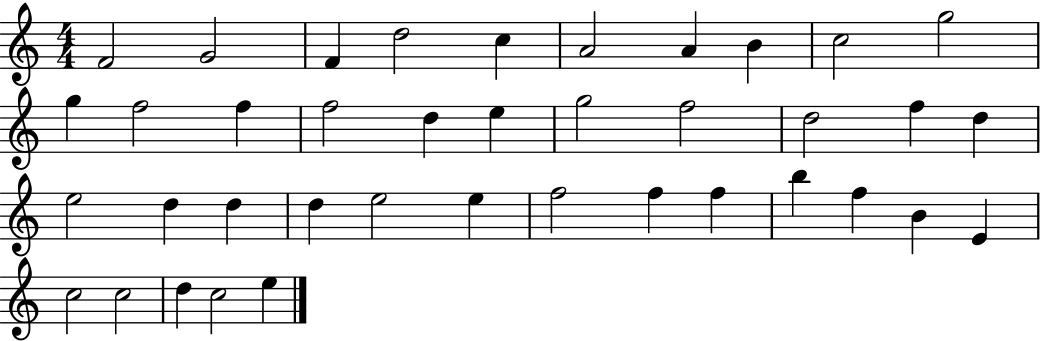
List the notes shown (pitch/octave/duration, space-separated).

F4/h G4/h F4/q D5/h C5/q A4/h A4/q B4/q C5/h G5/h G5/q F5/h F5/q F5/h D5/q E5/q G5/h F5/h D5/h F5/q D5/q E5/h D5/q D5/q D5/q E5/h E5/q F5/h F5/q F5/q B5/q F5/q B4/q E4/q C5/h C5/h D5/q C5/h E5/q